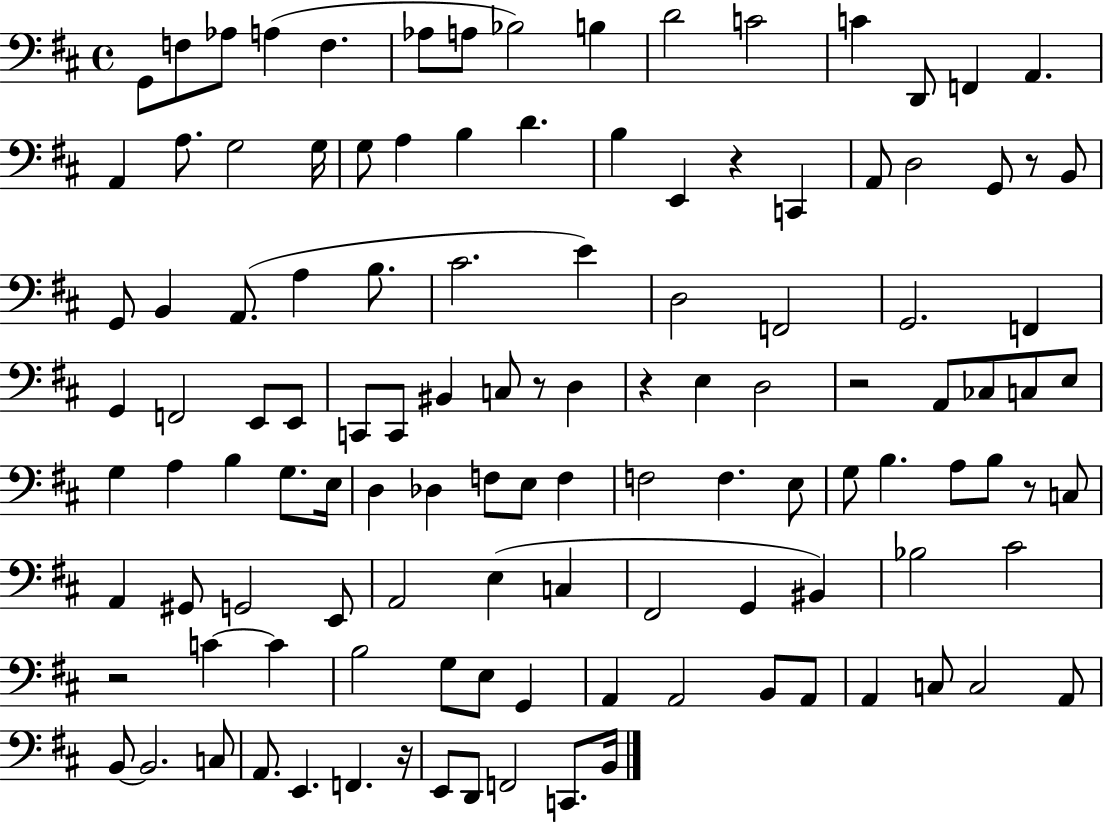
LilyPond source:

{
  \clef bass
  \time 4/4
  \defaultTimeSignature
  \key d \major
  g,8 f8 aes8 a4( f4. | aes8 a8 bes2) b4 | d'2 c'2 | c'4 d,8 f,4 a,4. | \break a,4 a8. g2 g16 | g8 a4 b4 d'4. | b4 e,4 r4 c,4 | a,8 d2 g,8 r8 b,8 | \break g,8 b,4 a,8.( a4 b8. | cis'2. e'4) | d2 f,2 | g,2. f,4 | \break g,4 f,2 e,8 e,8 | c,8 c,8 bis,4 c8 r8 d4 | r4 e4 d2 | r2 a,8 ces8 c8 e8 | \break g4 a4 b4 g8. e16 | d4 des4 f8 e8 f4 | f2 f4. e8 | g8 b4. a8 b8 r8 c8 | \break a,4 gis,8 g,2 e,8 | a,2 e4( c4 | fis,2 g,4 bis,4) | bes2 cis'2 | \break r2 c'4~ c'4 | b2 g8 e8 g,4 | a,4 a,2 b,8 a,8 | a,4 c8 c2 a,8 | \break b,8~ b,2. c8 | a,8. e,4. f,4. r16 | e,8 d,8 f,2 c,8. b,16 | \bar "|."
}